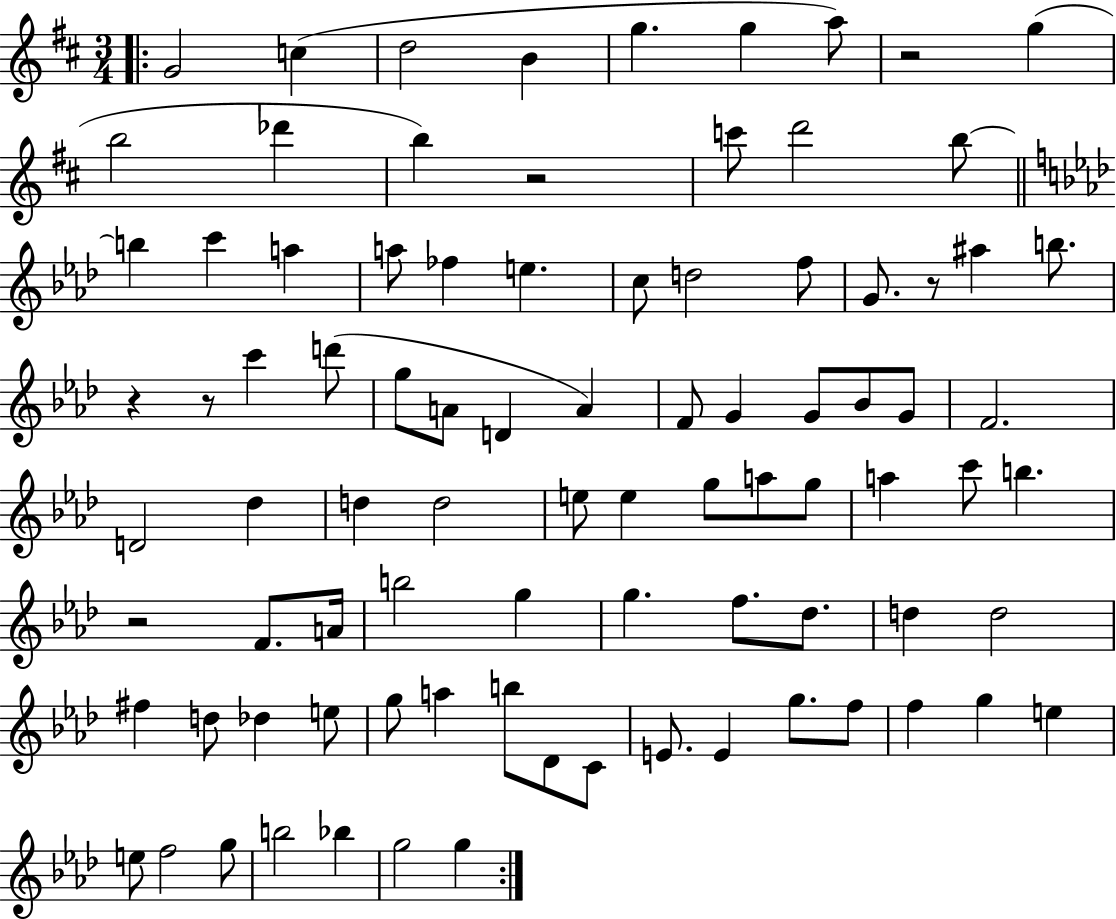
G4/h C5/q D5/h B4/q G5/q. G5/q A5/e R/h G5/q B5/h Db6/q B5/q R/h C6/e D6/h B5/e B5/q C6/q A5/q A5/e Fb5/q E5/q. C5/e D5/h F5/e G4/e. R/e A#5/q B5/e. R/q R/e C6/q D6/e G5/e A4/e D4/q A4/q F4/e G4/q G4/e Bb4/e G4/e F4/h. D4/h Db5/q D5/q D5/h E5/e E5/q G5/e A5/e G5/e A5/q C6/e B5/q. R/h F4/e. A4/s B5/h G5/q G5/q. F5/e. Db5/e. D5/q D5/h F#5/q D5/e Db5/q E5/e G5/e A5/q B5/e Db4/e C4/e E4/e. E4/q G5/e. F5/e F5/q G5/q E5/q E5/e F5/h G5/e B5/h Bb5/q G5/h G5/q